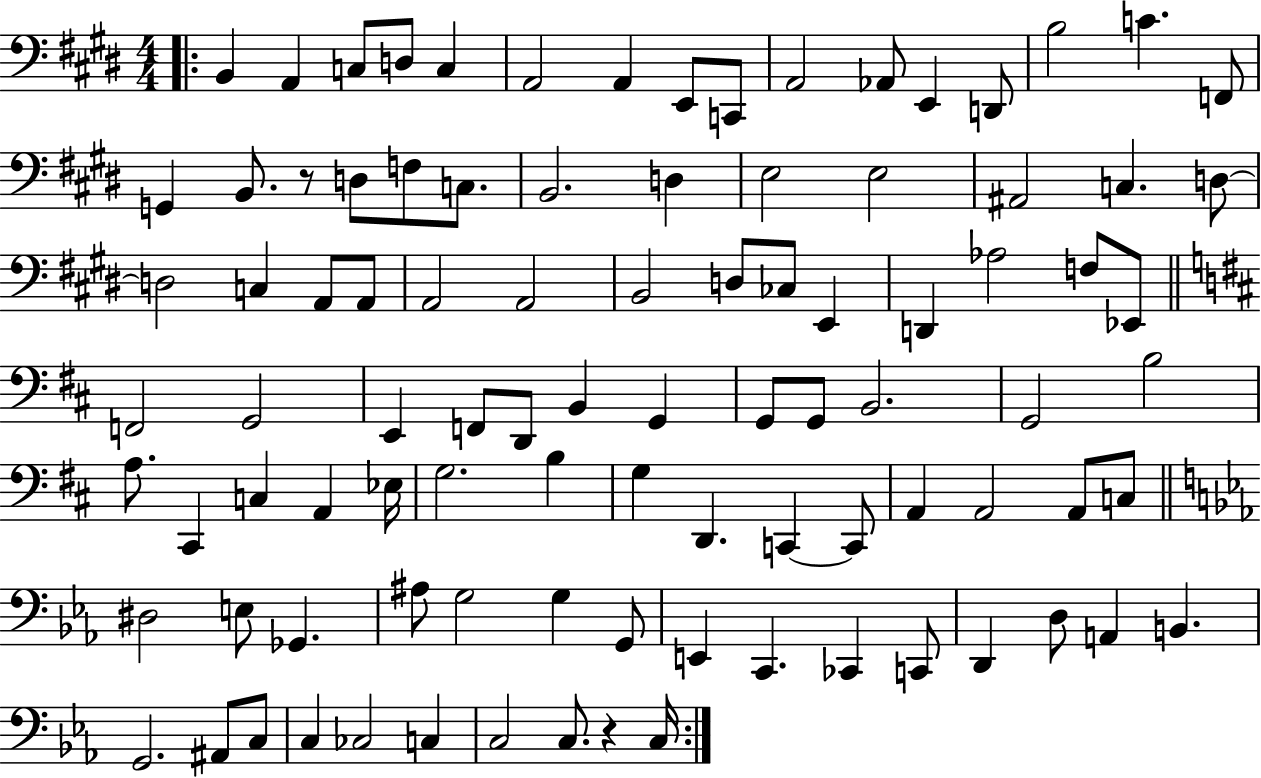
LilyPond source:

{
  \clef bass
  \numericTimeSignature
  \time 4/4
  \key e \major
  \repeat volta 2 { \bar ".|:" b,4 a,4 c8 d8 c4 | a,2 a,4 e,8 c,8 | a,2 aes,8 e,4 d,8 | b2 c'4. f,8 | \break g,4 b,8. r8 d8 f8 c8. | b,2. d4 | e2 e2 | ais,2 c4. d8~ | \break d2 c4 a,8 a,8 | a,2 a,2 | b,2 d8 ces8 e,4 | d,4 aes2 f8 ees,8 | \break \bar "||" \break \key d \major f,2 g,2 | e,4 f,8 d,8 b,4 g,4 | g,8 g,8 b,2. | g,2 b2 | \break a8. cis,4 c4 a,4 ees16 | g2. b4 | g4 d,4. c,4~ c,8 | a,4 a,2 a,8 c8 | \break \bar "||" \break \key c \minor dis2 e8 ges,4. | ais8 g2 g4 g,8 | e,4 c,4. ces,4 c,8 | d,4 d8 a,4 b,4. | \break g,2. ais,8 c8 | c4 ces2 c4 | c2 c8. r4 c16 | }
}